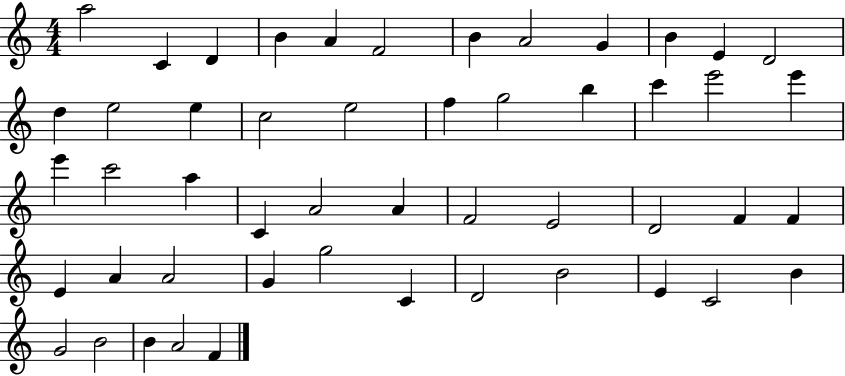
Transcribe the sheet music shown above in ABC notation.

X:1
T:
M:4/4
L:1/8
K:C
a4 C2 D2 | B2 A2 F4 | B2 A4 G2 | B2 E2 D4 |
d2 e4 e2 | c4 e4 | f2 g4 b2 | c'2 e'4 e'2 |
e'2 c'4 a2 | C2 A4 A2 | F4 E4 | D4 F2 F2 |
E2 A2 A4 | G2 g4 C2 | D4 B4 | E2 C4 B2 |
G4 B4 | B2 A4 F2 |]